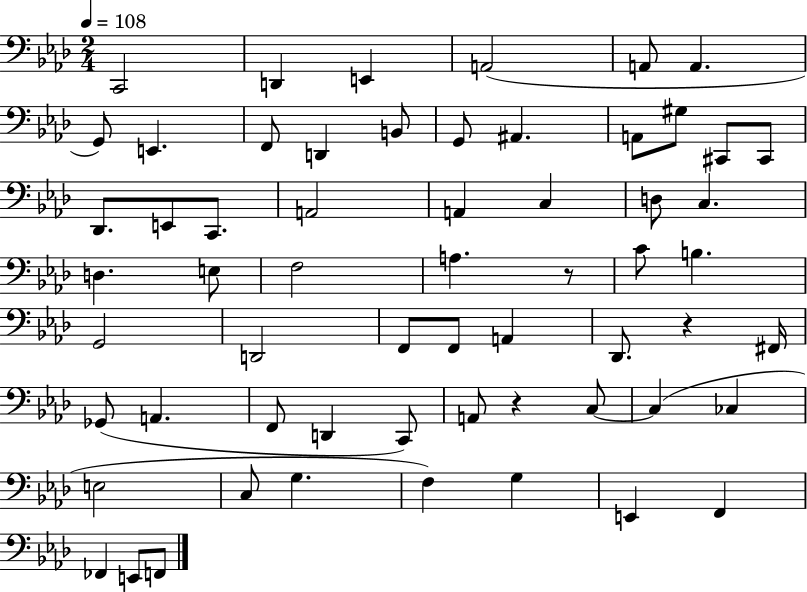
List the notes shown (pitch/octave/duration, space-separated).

C2/h D2/q E2/q A2/h A2/e A2/q. G2/e E2/q. F2/e D2/q B2/e G2/e A#2/q. A2/e G#3/e C#2/e C#2/e Db2/e. E2/e C2/e. A2/h A2/q C3/q D3/e C3/q. D3/q. E3/e F3/h A3/q. R/e C4/e B3/q. G2/h D2/h F2/e F2/e A2/q Db2/e. R/q F#2/s Gb2/e A2/q. F2/e D2/q C2/e A2/e R/q C3/e C3/q Cb3/q E3/h C3/e G3/q. F3/q G3/q E2/q F2/q Fb2/q E2/e F2/e